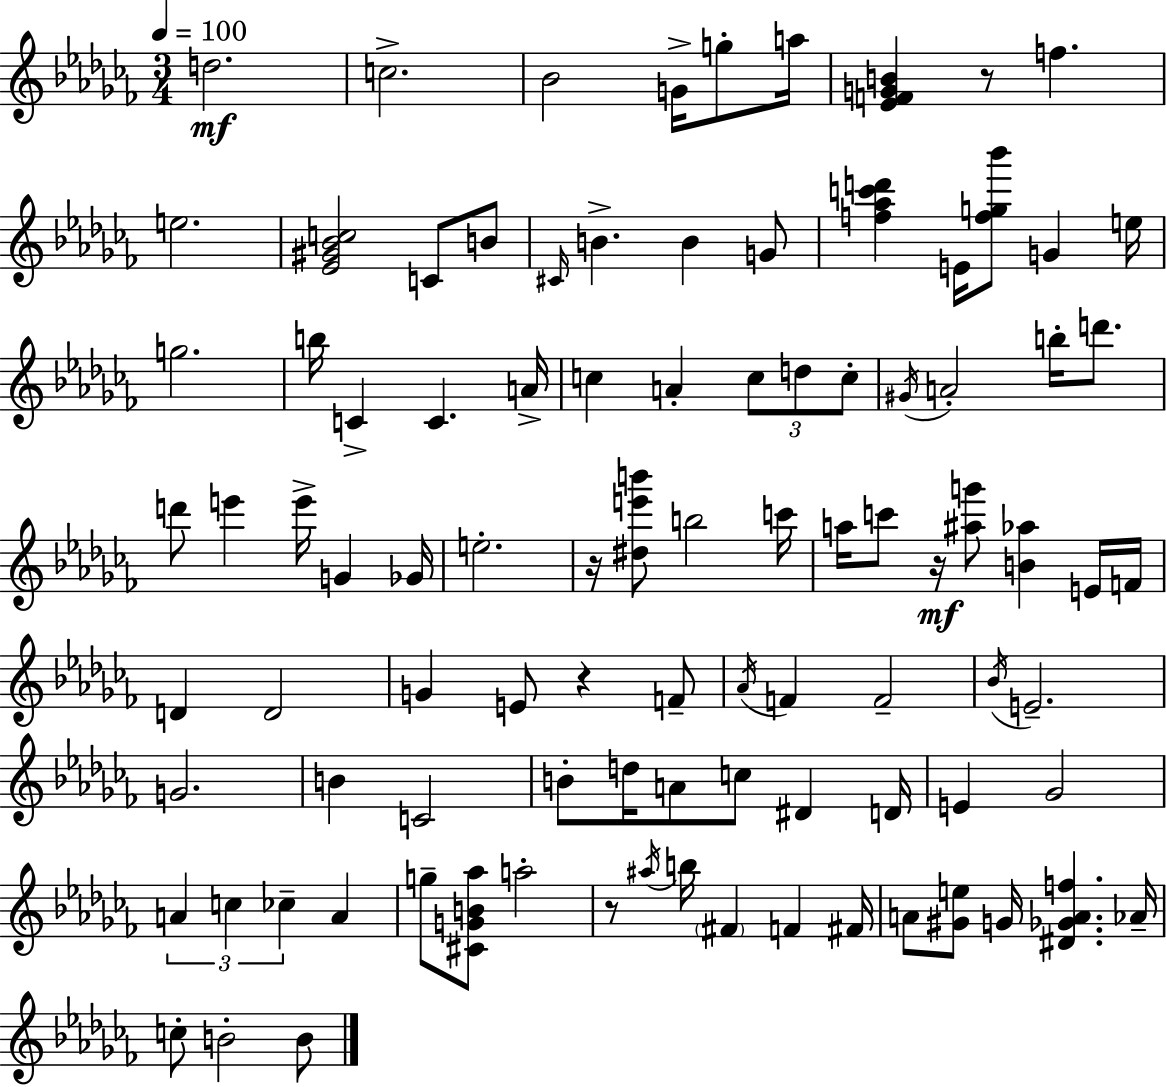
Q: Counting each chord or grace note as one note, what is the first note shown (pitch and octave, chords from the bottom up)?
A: D5